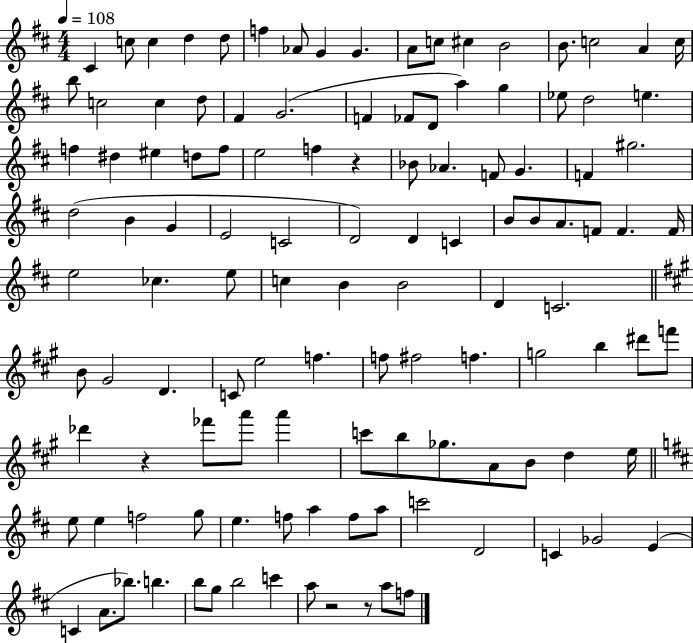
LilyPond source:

{
  \clef treble
  \numericTimeSignature
  \time 4/4
  \key d \major
  \tempo 4 = 108
  cis'4 c''8 c''4 d''4 d''8 | f''4 aes'8 g'4 g'4. | a'8 c''8 cis''4 b'2 | b'8. c''2 a'4 c''16 | \break b''8 c''2 c''4 d''8 | fis'4 g'2.( | f'4 fes'8 d'8 a''4) g''4 | ees''8 d''2 e''4. | \break f''4 dis''4 eis''4 d''8 f''8 | e''2 f''4 r4 | bes'8 aes'4. f'8 g'4. | f'4 gis''2. | \break d''2( b'4 g'4 | e'2 c'2 | d'2) d'4 c'4 | b'8 b'8 a'8. f'8 f'4. f'16 | \break e''2 ces''4. e''8 | c''4 b'4 b'2 | d'4 c'2. | \bar "||" \break \key a \major b'8 gis'2 d'4. | c'8 e''2 f''4. | f''8 fis''2 f''4. | g''2 b''4 dis'''8 f'''8 | \break des'''4 r4 fes'''8 a'''8 a'''4 | c'''8 b''8 ges''8. a'8 b'8 d''4 e''16 | \bar "||" \break \key d \major e''8 e''4 f''2 g''8 | e''4. f''8 a''4 f''8 a''8 | c'''2 d'2 | c'4 ges'2 e'4( | \break c'4 a'8. bes''8.) b''4. | b''8 g''8 b''2 c'''4 | a''8 r2 r8 a''8 f''8 | \bar "|."
}